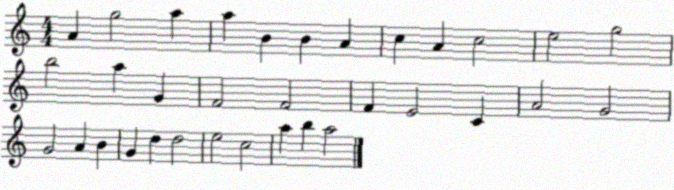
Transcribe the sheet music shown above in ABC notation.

X:1
T:
M:4/4
L:1/8
K:C
A2 g4 a2 | a2 B2 B2 A2 | c2 A2 c4 | e4 g4 |
b4 a2 G2 | F4 F4 | F2 E4 C2 | A4 G4 |
G4 A2 B2 | G2 d2 d4 | e4 c4 | a2 b2 a4 |]